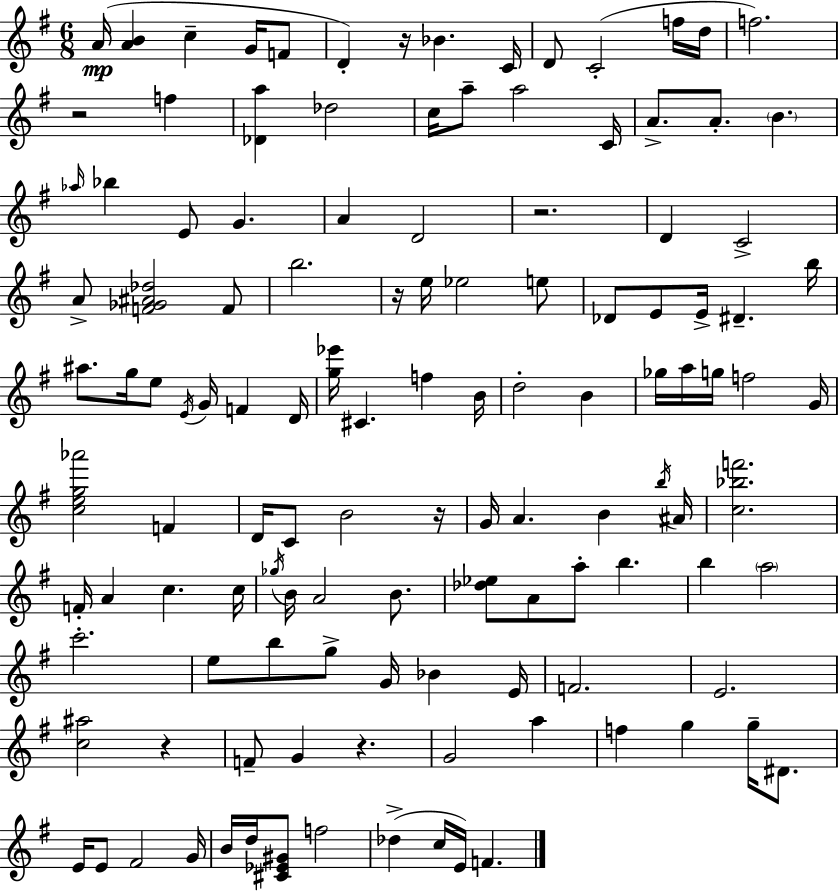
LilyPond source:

{
  \clef treble
  \numericTimeSignature
  \time 6/8
  \key g \major
  a'16(\mp <a' b'>4 c''4-- g'16 f'8 | d'4-.) r16 bes'4. c'16 | d'8 c'2-.( f''16 d''16 | f''2.) | \break r2 f''4 | <des' a''>4 des''2 | c''16 a''8-- a''2 c'16 | a'8.-> a'8.-. \parenthesize b'4. | \break \grace { aes''16 } bes''4 e'8 g'4. | a'4 d'2 | r2. | d'4 c'2-> | \break a'8-> <f' ges' ais' des''>2 f'8 | b''2. | r16 e''16 ees''2 e''8 | des'8 e'8 e'16-> dis'4.-- b''16 | \break ais''8. g''16 e''8 \acciaccatura { e'16 } g'16 f'4 d'16 | <g'' ees'''>16 cis'4. f''4 b'16 | d''2-. b'4 | ges''16 a''16 g''16 f''2 g'16 | \break <c'' e'' g'' aes'''>2 f'4 | d'16 c'8 b'2 r16 | g'16 a'4. b'4 \acciaccatura { b''16 } ais'16 | <c'' bes'' f'''>2. | \break f'16-. a'4 c''4. c''16 | \acciaccatura { ges''16 } b'16 a'2 b'8. | <des'' ees''>8 a'8 a''8-. b''4. | b''4 \parenthesize a''2 | \break c'''2.-. | e''8 b''8 g''8-> g'16 bes'4 e'16 | f'2. | e'2. | \break <c'' ais''>2 r4 | f'8-- g'4 r4. | g'2 a''4 | f''4 g''4 g''16-- dis'8. | \break e'16 e'8 fis'2 g'16 | b'16 d''16 <cis' ees' gis'>8 f''2 | des''4->( c''16 e'16) f'4. | \bar "|."
}